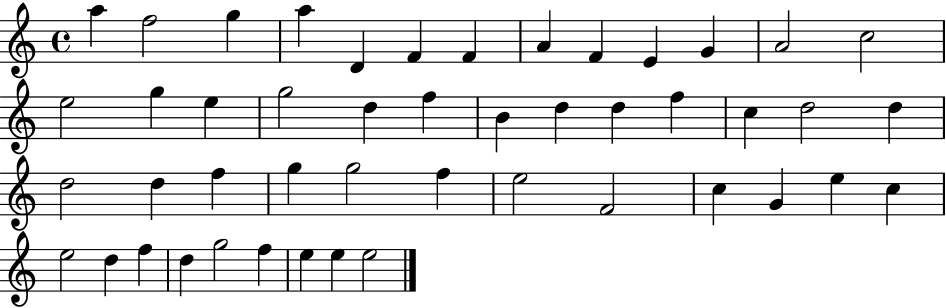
{
  \clef treble
  \time 4/4
  \defaultTimeSignature
  \key c \major
  a''4 f''2 g''4 | a''4 d'4 f'4 f'4 | a'4 f'4 e'4 g'4 | a'2 c''2 | \break e''2 g''4 e''4 | g''2 d''4 f''4 | b'4 d''4 d''4 f''4 | c''4 d''2 d''4 | \break d''2 d''4 f''4 | g''4 g''2 f''4 | e''2 f'2 | c''4 g'4 e''4 c''4 | \break e''2 d''4 f''4 | d''4 g''2 f''4 | e''4 e''4 e''2 | \bar "|."
}